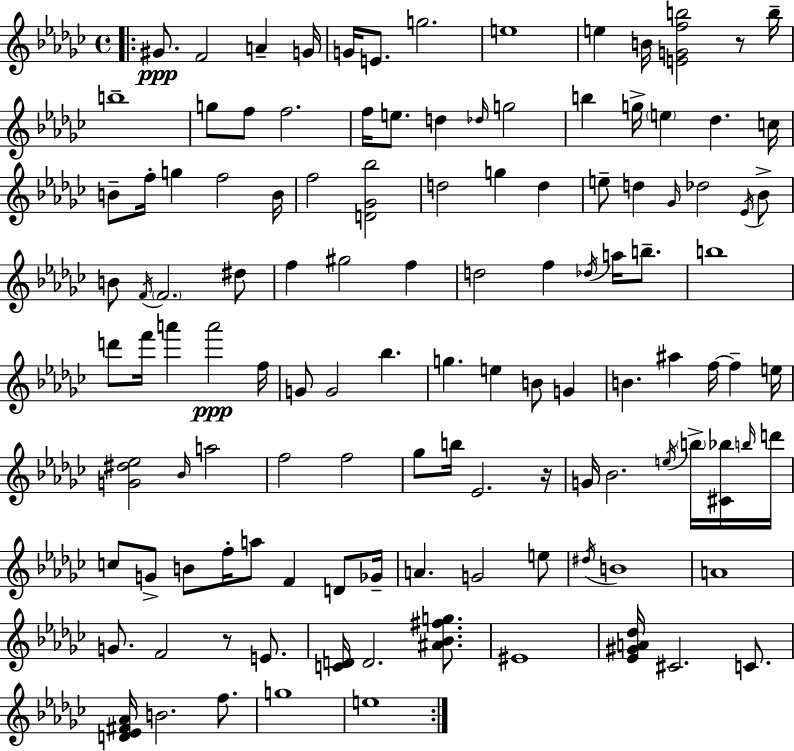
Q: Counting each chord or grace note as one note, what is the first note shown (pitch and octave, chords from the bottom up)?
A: G#4